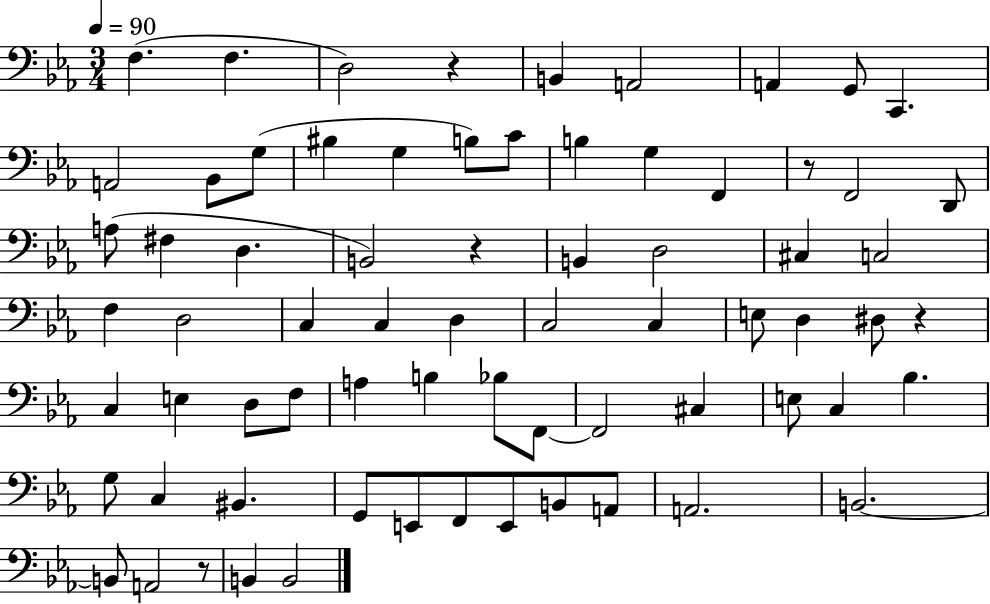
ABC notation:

X:1
T:
M:3/4
L:1/8
Q:1/4=90
K:Eb clef=bass
(F,3 F,3 | D,4) z2 | =B,,2 =A,,4 | =A,,2 G,, C,,3 |
=A,,4 B,, (G, | ^B,2 G,2 =B,) C | =B,2 G,2 F,,2 | z F,,4 D,, |
(=A, ^F,2 D,3 | =B,,4) z2 | =B,,2 D,4 | ^C,2 =C,4 |
F,2 D,4 | C,2 C,2 D,2 | C,4 C,2 | =E, D,2 ^D, z2 |
C,2 =E,2 D, F, | =A,2 =B,2 _B, F,,- | F,,4 ^C,2 | =E, C,2 B,3 |
G, C,2 ^B,,3 | G,, =E,, F,, =E,, =B,, =A,, | =A,,6 | =B,,6- |
=B,, =A,,4 z | =B,,2 =B,,4 |]